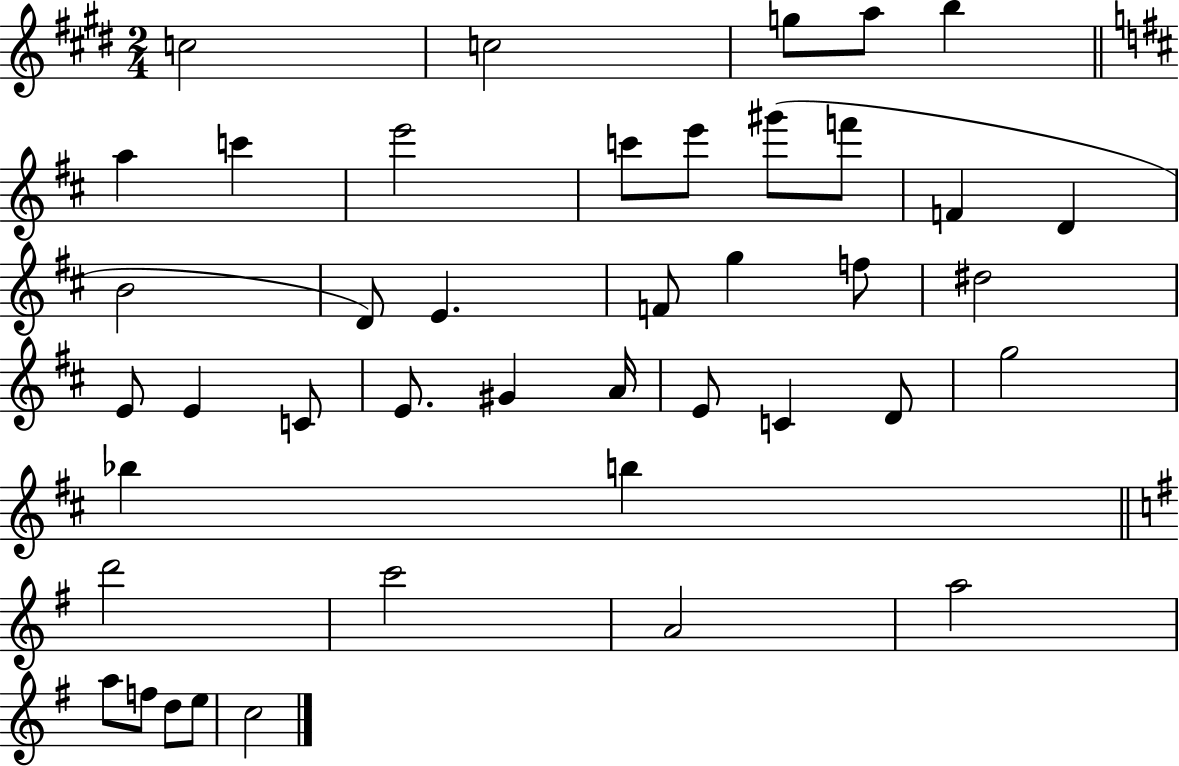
{
  \clef treble
  \numericTimeSignature
  \time 2/4
  \key e \major
  c''2 | c''2 | g''8 a''8 b''4 | \bar "||" \break \key b \minor a''4 c'''4 | e'''2 | c'''8 e'''8 gis'''8( f'''8 | f'4 d'4 | \break b'2 | d'8) e'4. | f'8 g''4 f''8 | dis''2 | \break e'8 e'4 c'8 | e'8. gis'4 a'16 | e'8 c'4 d'8 | g''2 | \break bes''4 b''4 | \bar "||" \break \key g \major d'''2 | c'''2 | a'2 | a''2 | \break a''8 f''8 d''8 e''8 | c''2 | \bar "|."
}